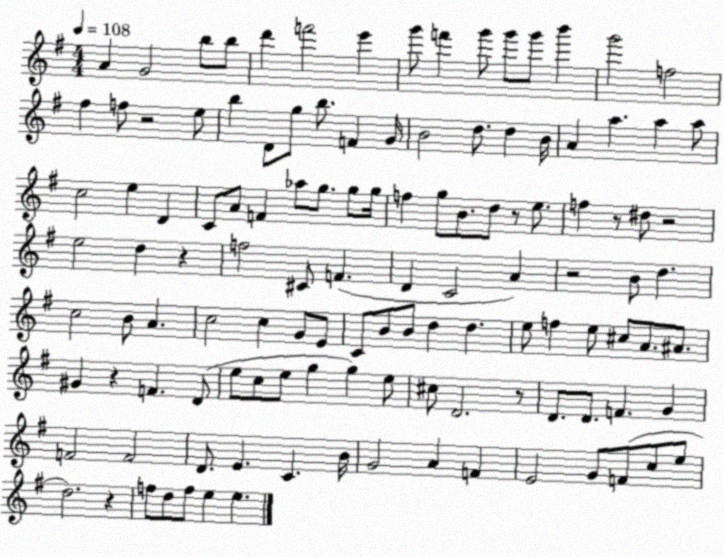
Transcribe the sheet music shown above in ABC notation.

X:1
T:
M:4/4
L:1/8
Q:1/4=108
K:G
A2 G4 b b | d'2 =f'4 e'2 | g' =f'2 g' g' g' b'2 | g'4 =f4 |
f2 =f z4 e | b2 D g b3/2 =F2 G/2 | B4 d3/2 d2 B/2 | A2 a3 a2 a |
c4 e2 D2 | C A =F2 _a g3/2 g g/2 | =f2 g B3/2 d z e3/2 | =f2 z ^d z4 |
e4 d2 z2 | =f4 ^C (=F3 | D2 C4 A2) | z4 B d3 |
c4 B A3 | c4 c2 G E | C B B d2 d3 | e =f2 e ^c A3/2 ^A3/2 |
^G2 z2 =F3 (D | e c e g2 g2) e | ^c D6 z | D3/2 D3/2 =F3 G2 |
=F4 =F4 | D3/2 E3 C3 B/2 | G4 A2 =F2 | E4 G (=F c e |
d6) z2 | =f d =f e2 e3 |]